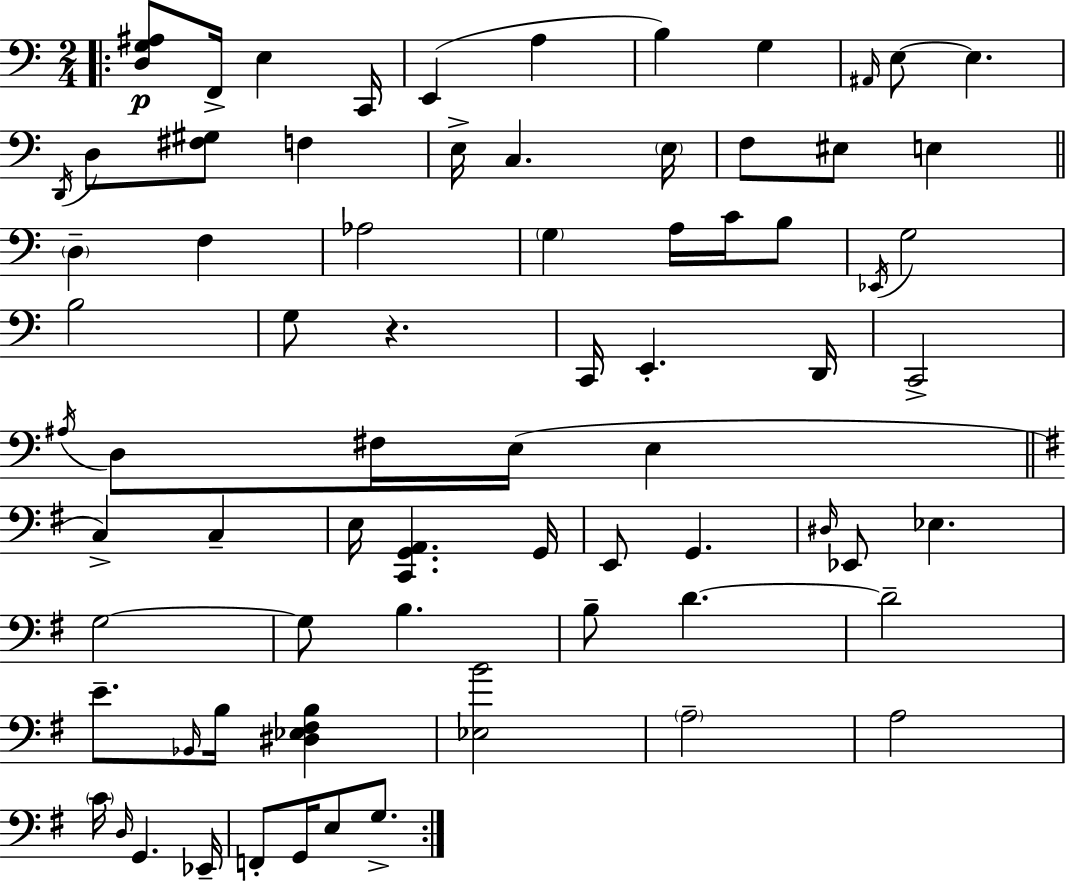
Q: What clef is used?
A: bass